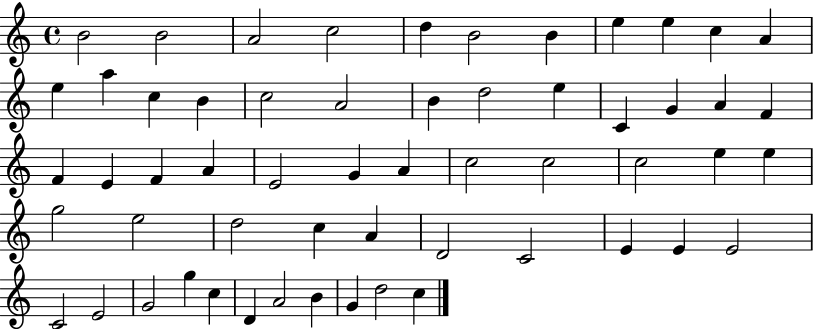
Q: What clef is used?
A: treble